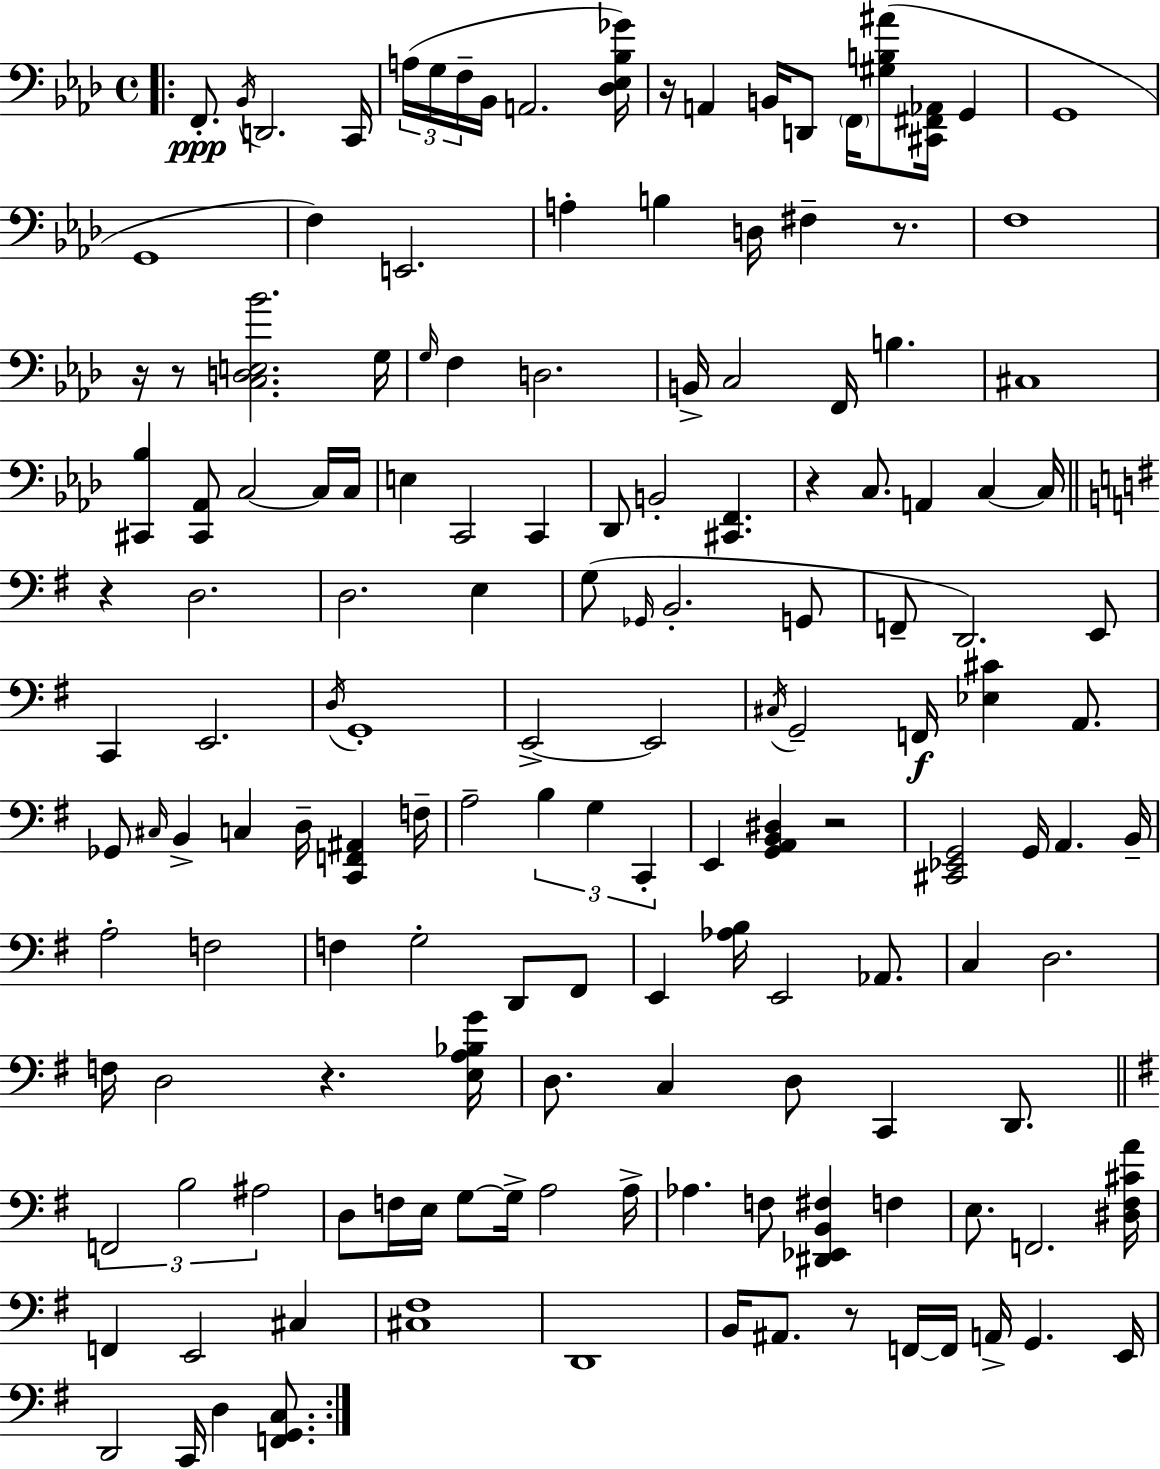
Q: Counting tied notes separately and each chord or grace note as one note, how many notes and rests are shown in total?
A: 151